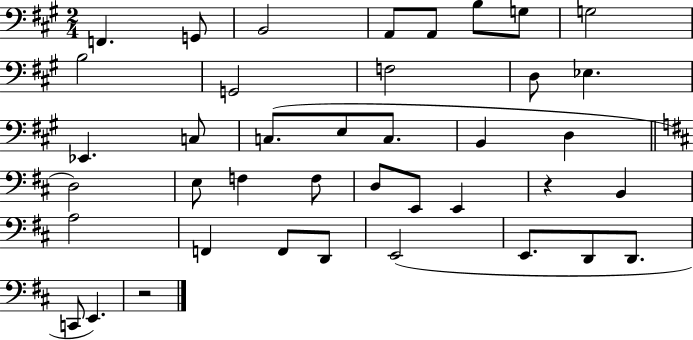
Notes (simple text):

F2/q. G2/e B2/h A2/e A2/e B3/e G3/e G3/h B3/h G2/h F3/h D3/e Eb3/q. Eb2/q. C3/e C3/e. E3/e C3/e. B2/q D3/q D3/h E3/e F3/q F3/e D3/e E2/e E2/q R/q B2/q A3/h F2/q F2/e D2/e E2/h E2/e. D2/e D2/e. C2/e E2/q. R/h